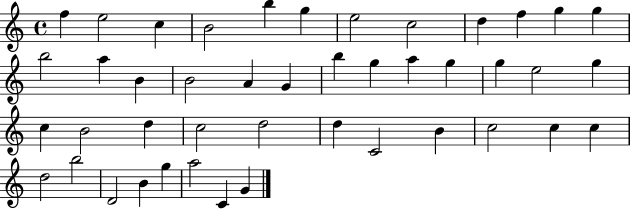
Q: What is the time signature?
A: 4/4